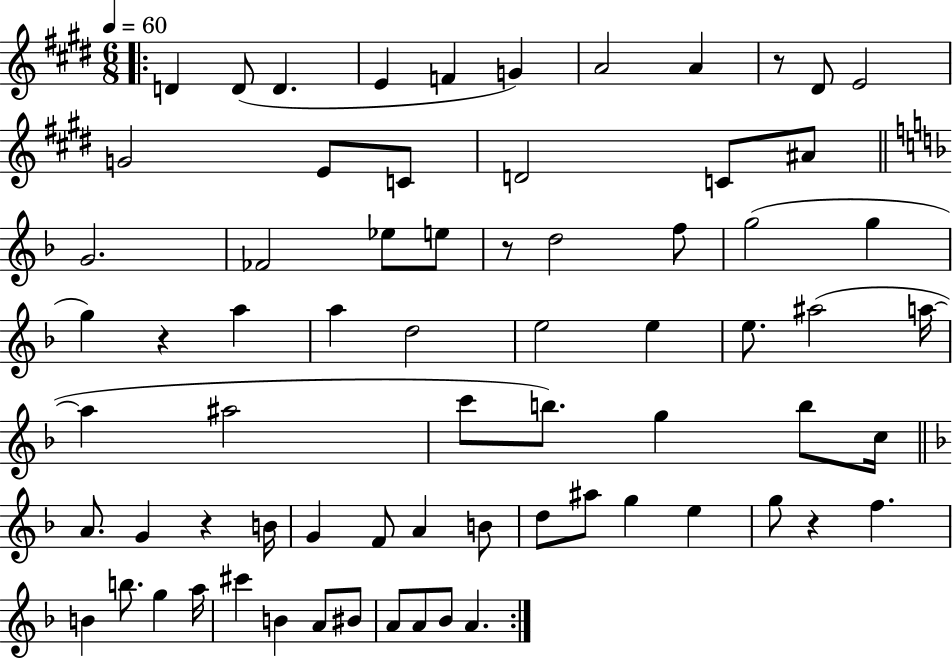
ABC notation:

X:1
T:
M:6/8
L:1/8
Q:1/4=60
K:E
|: =D2 (=D =D3 | E2 =F2 =G2) | A4 A2 | z D E4 |
=G4 E =C | =D4 =C ^A ||
K:F
G6 | _F4 _e =e | z d4 f | (g4 g2 |
g2) z2 a2 | a2 d4 | e4 e2 | e3/2 (^a4 =a/2- |
a2 ^a4 | c' =b3/2) g2 =b c/2 ||
K:F
A3/2 G2 z2 =B/2 | G2 F A2 =B | d ^a g2 e2 | g z2 f3 |
=B2 =b3/2 g2 a/2 | ^c'2 =B2 A ^B | A A B A3 :|